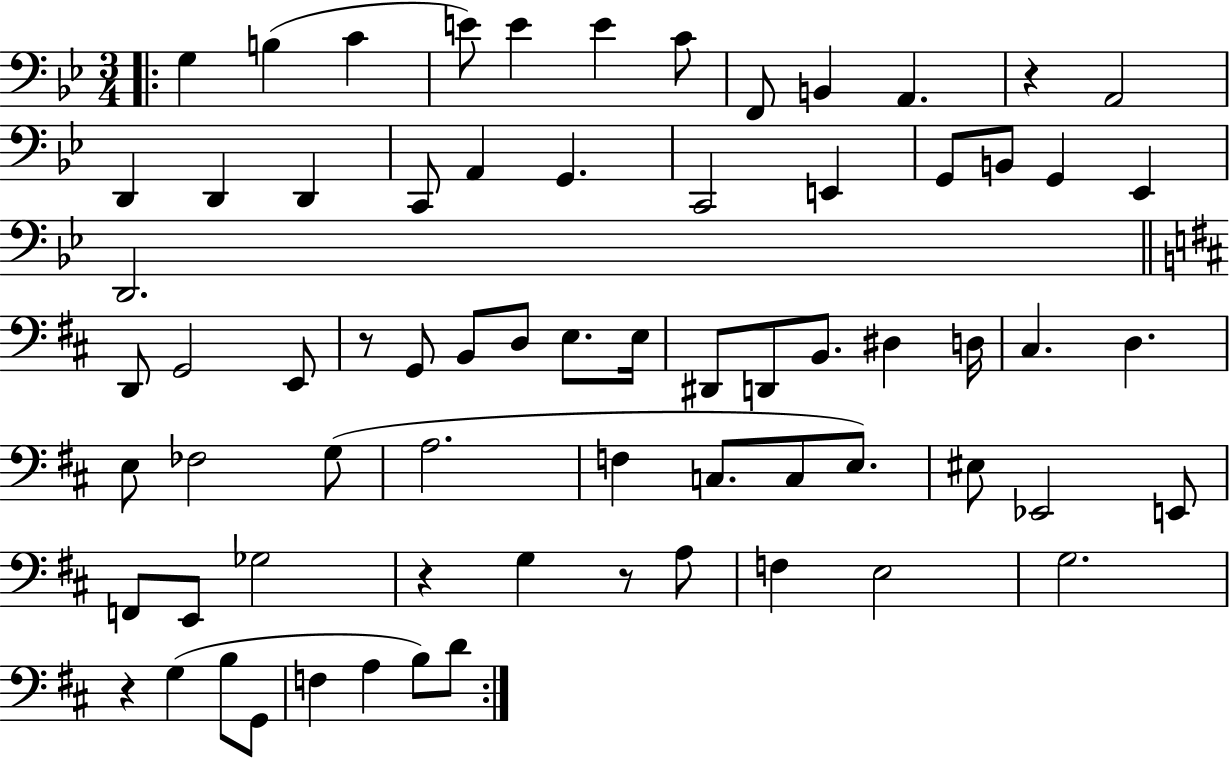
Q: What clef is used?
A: bass